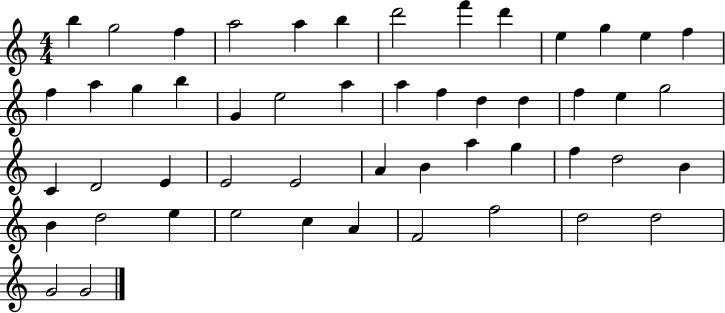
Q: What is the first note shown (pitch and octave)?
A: B5